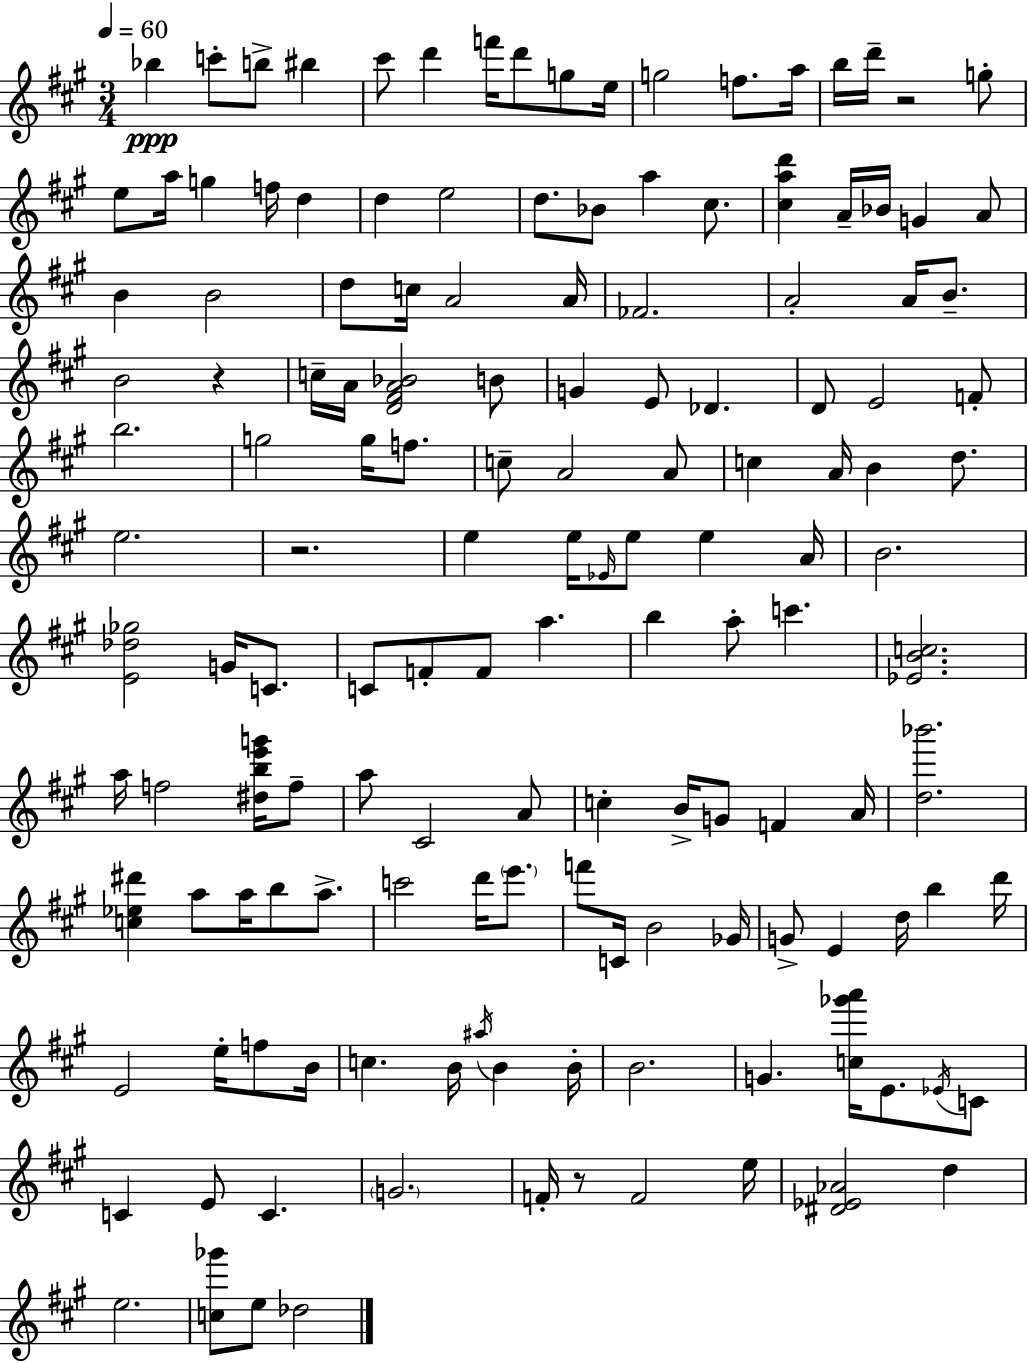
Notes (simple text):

Bb5/q C6/e B5/e B#5/q C#6/e D6/q F6/s D6/e G5/e E5/s G5/h F5/e. A5/s B5/s D6/s R/h G5/e E5/e A5/s G5/q F5/s D5/q D5/q E5/h D5/e. Bb4/e A5/q C#5/e. [C#5,A5,D6]/q A4/s Bb4/s G4/q A4/e B4/q B4/h D5/e C5/s A4/h A4/s Fb4/h. A4/h A4/s B4/e. B4/h R/q C5/s A4/s [D4,F#4,A4,Bb4]/h B4/e G4/q E4/e Db4/q. D4/e E4/h F4/e B5/h. G5/h G5/s F5/e. C5/e A4/h A4/e C5/q A4/s B4/q D5/e. E5/h. R/h. E5/q E5/s {Eb4/s} E5/e E5/q A4/s B4/h. [E4,Db5,Gb5]/h G4/s C4/e. C4/e F4/e F4/e A5/q. B5/q A5/e C6/q. [Eb4,B4,C5]/h. A5/s F5/h [D#5,B5,E6,G6]/s F5/e A5/e C#4/h A4/e C5/q B4/s G4/e F4/q A4/s [D5,Bb6]/h. [C5,Eb5,D#6]/q A5/e A5/s B5/e A5/e. C6/h D6/s E6/e. F6/e C4/s B4/h Gb4/s G4/e E4/q D5/s B5/q D6/s E4/h E5/s F5/e B4/s C5/q. B4/s {A#5/s} B4/q B4/s B4/h. G4/q. [C5,Gb6,A6]/s E4/e. {Eb4/s} C4/e C4/q E4/e C4/q. G4/h. F4/s R/e F4/h E5/s [D#4,Eb4,Ab4]/h D5/q E5/h. [C5,Gb6]/e E5/e Db5/h